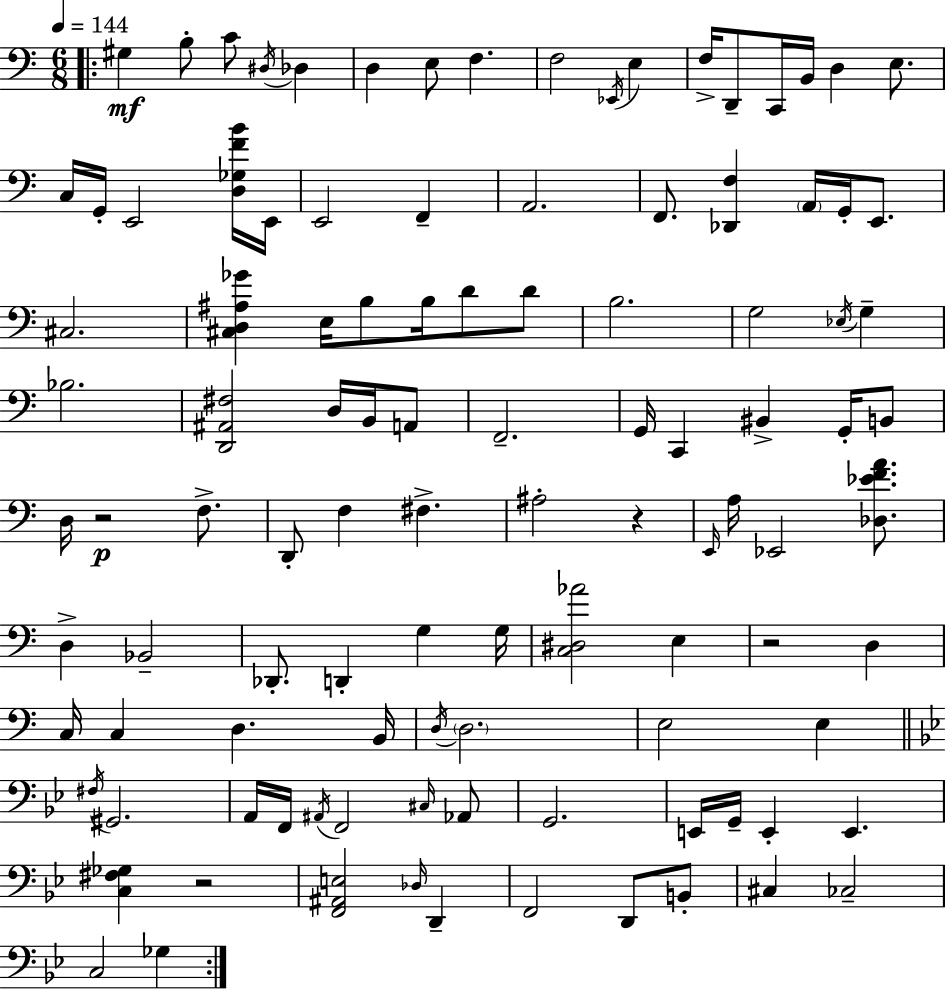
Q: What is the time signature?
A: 6/8